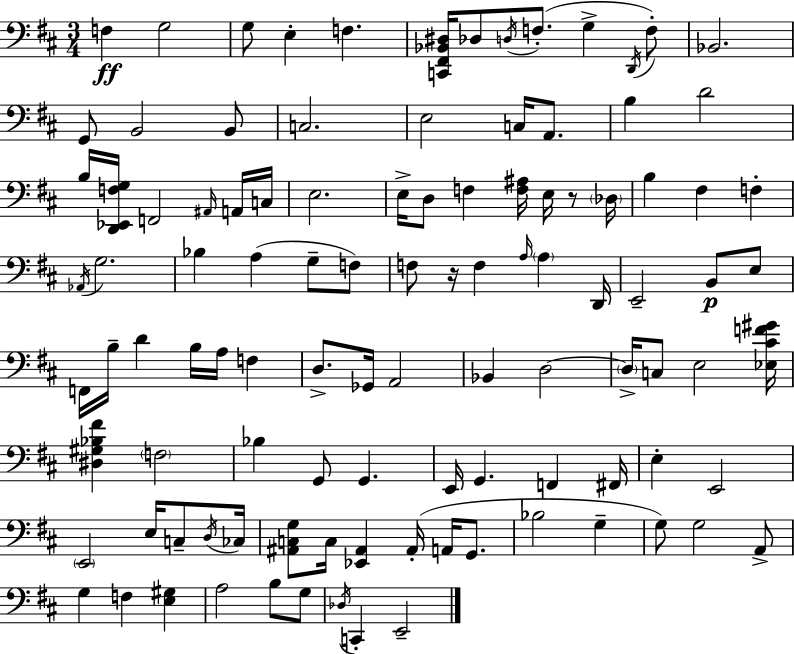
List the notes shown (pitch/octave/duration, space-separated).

F3/q G3/h G3/e E3/q F3/q. [C2,F#2,Bb2,D#3]/s Db3/e {D3/s} F3/e. G3/q {D2/s} F3/e Bb2/h. G2/e B2/h B2/e C3/h. E3/h C3/s A2/e. B3/q D4/h B3/s [D2,Eb2,F3,G3]/s F2/h {A#2/s} A2/s C3/s E3/h. E3/s D3/e F3/q [F3,A#3]/s E3/s R/e Db3/s B3/q F#3/q F3/q {Ab2/s} G3/h. Bb3/q A3/q G3/e F3/e F3/e R/s F3/q {A3/s} A3/q D2/s E2/h B2/e E3/e F2/s B3/s D4/q B3/s A3/s F3/q D3/e. Gb2/s A2/h Bb2/q D3/h D3/s C3/e E3/h [Eb3,C#4,F4,G#4]/s [D#3,G#3,Bb3,F#4]/q F3/h Bb3/q G2/e G2/q. E2/s G2/q. F2/q F#2/s E3/q E2/h E2/h E3/s C3/e {D3/s} Cb3/s [A#2,C3,G3]/e C3/s [Eb2,A#2]/q A#2/s A2/s G2/e. Bb3/h G3/q G3/e G3/h A2/e G3/q F3/q [E3,G#3]/q A3/h B3/e G3/e {Db3/s} C2/q E2/h